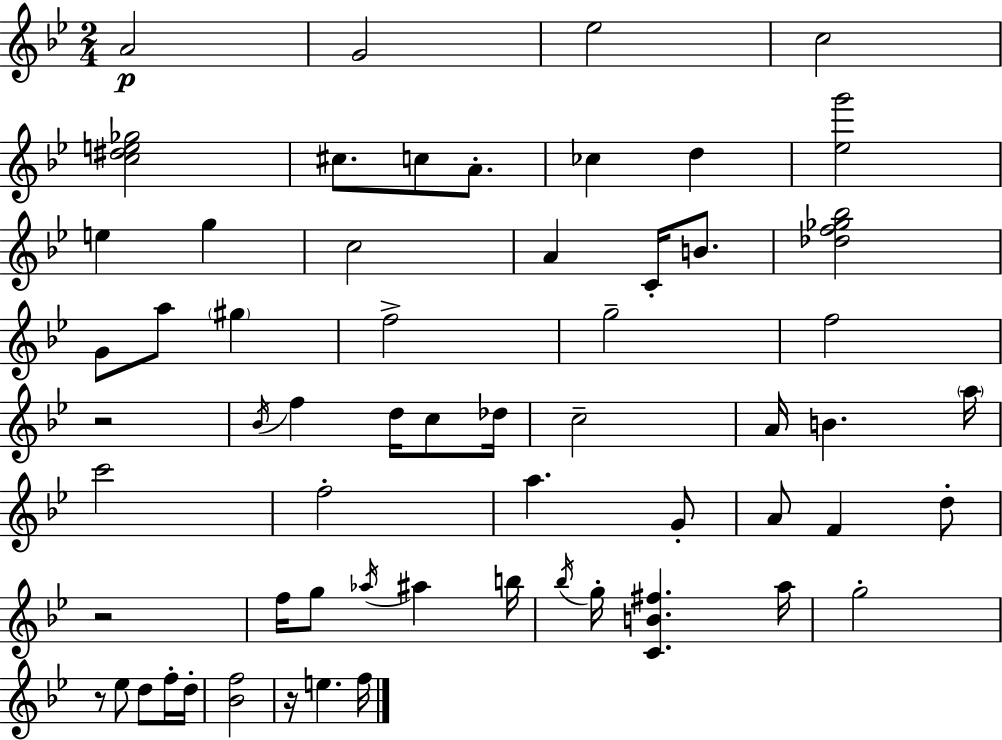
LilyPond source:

{
  \clef treble
  \numericTimeSignature
  \time 2/4
  \key bes \major
  a'2\p | g'2 | ees''2 | c''2 | \break <c'' dis'' e'' ges''>2 | cis''8. c''8 a'8.-. | ces''4 d''4 | <ees'' g'''>2 | \break e''4 g''4 | c''2 | a'4 c'16-. b'8. | <des'' f'' ges'' bes''>2 | \break g'8 a''8 \parenthesize gis''4 | f''2-> | g''2-- | f''2 | \break r2 | \acciaccatura { bes'16 } f''4 d''16 c''8 des''16 | c''2-- | a'16 b'4. \parenthesize a''16 | \break c'''2 | f''2-. | a''4. g'8-. | a'8 f'4 d''8-. | \break r2 | f''16 g''8 \acciaccatura { aes''16 } ais''4 b''16 | \acciaccatura { bes''16 } g''16-. <c' b' fis''>4. a''16 | g''2-. | \break r8 ees''8 d''8 f''16-. d''16-. | <bes' f''>2 | r16 e''4. f''16 | \bar "|."
}